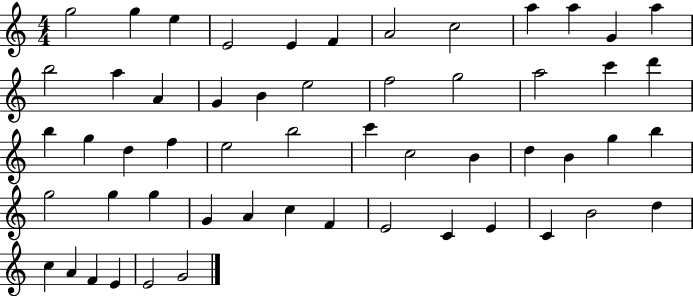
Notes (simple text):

G5/h G5/q E5/q E4/h E4/q F4/q A4/h C5/h A5/q A5/q G4/q A5/q B5/h A5/q A4/q G4/q B4/q E5/h F5/h G5/h A5/h C6/q D6/q B5/q G5/q D5/q F5/q E5/h B5/h C6/q C5/h B4/q D5/q B4/q G5/q B5/q G5/h G5/q G5/q G4/q A4/q C5/q F4/q E4/h C4/q E4/q C4/q B4/h D5/q C5/q A4/q F4/q E4/q E4/h G4/h